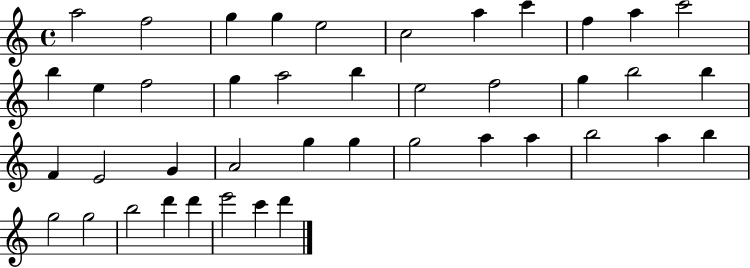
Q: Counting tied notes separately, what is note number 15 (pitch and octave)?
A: G5